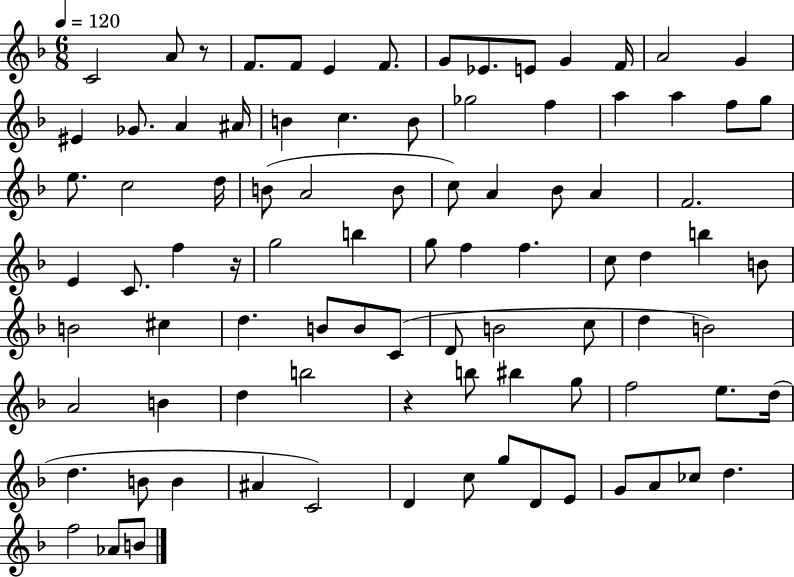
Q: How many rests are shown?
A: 3